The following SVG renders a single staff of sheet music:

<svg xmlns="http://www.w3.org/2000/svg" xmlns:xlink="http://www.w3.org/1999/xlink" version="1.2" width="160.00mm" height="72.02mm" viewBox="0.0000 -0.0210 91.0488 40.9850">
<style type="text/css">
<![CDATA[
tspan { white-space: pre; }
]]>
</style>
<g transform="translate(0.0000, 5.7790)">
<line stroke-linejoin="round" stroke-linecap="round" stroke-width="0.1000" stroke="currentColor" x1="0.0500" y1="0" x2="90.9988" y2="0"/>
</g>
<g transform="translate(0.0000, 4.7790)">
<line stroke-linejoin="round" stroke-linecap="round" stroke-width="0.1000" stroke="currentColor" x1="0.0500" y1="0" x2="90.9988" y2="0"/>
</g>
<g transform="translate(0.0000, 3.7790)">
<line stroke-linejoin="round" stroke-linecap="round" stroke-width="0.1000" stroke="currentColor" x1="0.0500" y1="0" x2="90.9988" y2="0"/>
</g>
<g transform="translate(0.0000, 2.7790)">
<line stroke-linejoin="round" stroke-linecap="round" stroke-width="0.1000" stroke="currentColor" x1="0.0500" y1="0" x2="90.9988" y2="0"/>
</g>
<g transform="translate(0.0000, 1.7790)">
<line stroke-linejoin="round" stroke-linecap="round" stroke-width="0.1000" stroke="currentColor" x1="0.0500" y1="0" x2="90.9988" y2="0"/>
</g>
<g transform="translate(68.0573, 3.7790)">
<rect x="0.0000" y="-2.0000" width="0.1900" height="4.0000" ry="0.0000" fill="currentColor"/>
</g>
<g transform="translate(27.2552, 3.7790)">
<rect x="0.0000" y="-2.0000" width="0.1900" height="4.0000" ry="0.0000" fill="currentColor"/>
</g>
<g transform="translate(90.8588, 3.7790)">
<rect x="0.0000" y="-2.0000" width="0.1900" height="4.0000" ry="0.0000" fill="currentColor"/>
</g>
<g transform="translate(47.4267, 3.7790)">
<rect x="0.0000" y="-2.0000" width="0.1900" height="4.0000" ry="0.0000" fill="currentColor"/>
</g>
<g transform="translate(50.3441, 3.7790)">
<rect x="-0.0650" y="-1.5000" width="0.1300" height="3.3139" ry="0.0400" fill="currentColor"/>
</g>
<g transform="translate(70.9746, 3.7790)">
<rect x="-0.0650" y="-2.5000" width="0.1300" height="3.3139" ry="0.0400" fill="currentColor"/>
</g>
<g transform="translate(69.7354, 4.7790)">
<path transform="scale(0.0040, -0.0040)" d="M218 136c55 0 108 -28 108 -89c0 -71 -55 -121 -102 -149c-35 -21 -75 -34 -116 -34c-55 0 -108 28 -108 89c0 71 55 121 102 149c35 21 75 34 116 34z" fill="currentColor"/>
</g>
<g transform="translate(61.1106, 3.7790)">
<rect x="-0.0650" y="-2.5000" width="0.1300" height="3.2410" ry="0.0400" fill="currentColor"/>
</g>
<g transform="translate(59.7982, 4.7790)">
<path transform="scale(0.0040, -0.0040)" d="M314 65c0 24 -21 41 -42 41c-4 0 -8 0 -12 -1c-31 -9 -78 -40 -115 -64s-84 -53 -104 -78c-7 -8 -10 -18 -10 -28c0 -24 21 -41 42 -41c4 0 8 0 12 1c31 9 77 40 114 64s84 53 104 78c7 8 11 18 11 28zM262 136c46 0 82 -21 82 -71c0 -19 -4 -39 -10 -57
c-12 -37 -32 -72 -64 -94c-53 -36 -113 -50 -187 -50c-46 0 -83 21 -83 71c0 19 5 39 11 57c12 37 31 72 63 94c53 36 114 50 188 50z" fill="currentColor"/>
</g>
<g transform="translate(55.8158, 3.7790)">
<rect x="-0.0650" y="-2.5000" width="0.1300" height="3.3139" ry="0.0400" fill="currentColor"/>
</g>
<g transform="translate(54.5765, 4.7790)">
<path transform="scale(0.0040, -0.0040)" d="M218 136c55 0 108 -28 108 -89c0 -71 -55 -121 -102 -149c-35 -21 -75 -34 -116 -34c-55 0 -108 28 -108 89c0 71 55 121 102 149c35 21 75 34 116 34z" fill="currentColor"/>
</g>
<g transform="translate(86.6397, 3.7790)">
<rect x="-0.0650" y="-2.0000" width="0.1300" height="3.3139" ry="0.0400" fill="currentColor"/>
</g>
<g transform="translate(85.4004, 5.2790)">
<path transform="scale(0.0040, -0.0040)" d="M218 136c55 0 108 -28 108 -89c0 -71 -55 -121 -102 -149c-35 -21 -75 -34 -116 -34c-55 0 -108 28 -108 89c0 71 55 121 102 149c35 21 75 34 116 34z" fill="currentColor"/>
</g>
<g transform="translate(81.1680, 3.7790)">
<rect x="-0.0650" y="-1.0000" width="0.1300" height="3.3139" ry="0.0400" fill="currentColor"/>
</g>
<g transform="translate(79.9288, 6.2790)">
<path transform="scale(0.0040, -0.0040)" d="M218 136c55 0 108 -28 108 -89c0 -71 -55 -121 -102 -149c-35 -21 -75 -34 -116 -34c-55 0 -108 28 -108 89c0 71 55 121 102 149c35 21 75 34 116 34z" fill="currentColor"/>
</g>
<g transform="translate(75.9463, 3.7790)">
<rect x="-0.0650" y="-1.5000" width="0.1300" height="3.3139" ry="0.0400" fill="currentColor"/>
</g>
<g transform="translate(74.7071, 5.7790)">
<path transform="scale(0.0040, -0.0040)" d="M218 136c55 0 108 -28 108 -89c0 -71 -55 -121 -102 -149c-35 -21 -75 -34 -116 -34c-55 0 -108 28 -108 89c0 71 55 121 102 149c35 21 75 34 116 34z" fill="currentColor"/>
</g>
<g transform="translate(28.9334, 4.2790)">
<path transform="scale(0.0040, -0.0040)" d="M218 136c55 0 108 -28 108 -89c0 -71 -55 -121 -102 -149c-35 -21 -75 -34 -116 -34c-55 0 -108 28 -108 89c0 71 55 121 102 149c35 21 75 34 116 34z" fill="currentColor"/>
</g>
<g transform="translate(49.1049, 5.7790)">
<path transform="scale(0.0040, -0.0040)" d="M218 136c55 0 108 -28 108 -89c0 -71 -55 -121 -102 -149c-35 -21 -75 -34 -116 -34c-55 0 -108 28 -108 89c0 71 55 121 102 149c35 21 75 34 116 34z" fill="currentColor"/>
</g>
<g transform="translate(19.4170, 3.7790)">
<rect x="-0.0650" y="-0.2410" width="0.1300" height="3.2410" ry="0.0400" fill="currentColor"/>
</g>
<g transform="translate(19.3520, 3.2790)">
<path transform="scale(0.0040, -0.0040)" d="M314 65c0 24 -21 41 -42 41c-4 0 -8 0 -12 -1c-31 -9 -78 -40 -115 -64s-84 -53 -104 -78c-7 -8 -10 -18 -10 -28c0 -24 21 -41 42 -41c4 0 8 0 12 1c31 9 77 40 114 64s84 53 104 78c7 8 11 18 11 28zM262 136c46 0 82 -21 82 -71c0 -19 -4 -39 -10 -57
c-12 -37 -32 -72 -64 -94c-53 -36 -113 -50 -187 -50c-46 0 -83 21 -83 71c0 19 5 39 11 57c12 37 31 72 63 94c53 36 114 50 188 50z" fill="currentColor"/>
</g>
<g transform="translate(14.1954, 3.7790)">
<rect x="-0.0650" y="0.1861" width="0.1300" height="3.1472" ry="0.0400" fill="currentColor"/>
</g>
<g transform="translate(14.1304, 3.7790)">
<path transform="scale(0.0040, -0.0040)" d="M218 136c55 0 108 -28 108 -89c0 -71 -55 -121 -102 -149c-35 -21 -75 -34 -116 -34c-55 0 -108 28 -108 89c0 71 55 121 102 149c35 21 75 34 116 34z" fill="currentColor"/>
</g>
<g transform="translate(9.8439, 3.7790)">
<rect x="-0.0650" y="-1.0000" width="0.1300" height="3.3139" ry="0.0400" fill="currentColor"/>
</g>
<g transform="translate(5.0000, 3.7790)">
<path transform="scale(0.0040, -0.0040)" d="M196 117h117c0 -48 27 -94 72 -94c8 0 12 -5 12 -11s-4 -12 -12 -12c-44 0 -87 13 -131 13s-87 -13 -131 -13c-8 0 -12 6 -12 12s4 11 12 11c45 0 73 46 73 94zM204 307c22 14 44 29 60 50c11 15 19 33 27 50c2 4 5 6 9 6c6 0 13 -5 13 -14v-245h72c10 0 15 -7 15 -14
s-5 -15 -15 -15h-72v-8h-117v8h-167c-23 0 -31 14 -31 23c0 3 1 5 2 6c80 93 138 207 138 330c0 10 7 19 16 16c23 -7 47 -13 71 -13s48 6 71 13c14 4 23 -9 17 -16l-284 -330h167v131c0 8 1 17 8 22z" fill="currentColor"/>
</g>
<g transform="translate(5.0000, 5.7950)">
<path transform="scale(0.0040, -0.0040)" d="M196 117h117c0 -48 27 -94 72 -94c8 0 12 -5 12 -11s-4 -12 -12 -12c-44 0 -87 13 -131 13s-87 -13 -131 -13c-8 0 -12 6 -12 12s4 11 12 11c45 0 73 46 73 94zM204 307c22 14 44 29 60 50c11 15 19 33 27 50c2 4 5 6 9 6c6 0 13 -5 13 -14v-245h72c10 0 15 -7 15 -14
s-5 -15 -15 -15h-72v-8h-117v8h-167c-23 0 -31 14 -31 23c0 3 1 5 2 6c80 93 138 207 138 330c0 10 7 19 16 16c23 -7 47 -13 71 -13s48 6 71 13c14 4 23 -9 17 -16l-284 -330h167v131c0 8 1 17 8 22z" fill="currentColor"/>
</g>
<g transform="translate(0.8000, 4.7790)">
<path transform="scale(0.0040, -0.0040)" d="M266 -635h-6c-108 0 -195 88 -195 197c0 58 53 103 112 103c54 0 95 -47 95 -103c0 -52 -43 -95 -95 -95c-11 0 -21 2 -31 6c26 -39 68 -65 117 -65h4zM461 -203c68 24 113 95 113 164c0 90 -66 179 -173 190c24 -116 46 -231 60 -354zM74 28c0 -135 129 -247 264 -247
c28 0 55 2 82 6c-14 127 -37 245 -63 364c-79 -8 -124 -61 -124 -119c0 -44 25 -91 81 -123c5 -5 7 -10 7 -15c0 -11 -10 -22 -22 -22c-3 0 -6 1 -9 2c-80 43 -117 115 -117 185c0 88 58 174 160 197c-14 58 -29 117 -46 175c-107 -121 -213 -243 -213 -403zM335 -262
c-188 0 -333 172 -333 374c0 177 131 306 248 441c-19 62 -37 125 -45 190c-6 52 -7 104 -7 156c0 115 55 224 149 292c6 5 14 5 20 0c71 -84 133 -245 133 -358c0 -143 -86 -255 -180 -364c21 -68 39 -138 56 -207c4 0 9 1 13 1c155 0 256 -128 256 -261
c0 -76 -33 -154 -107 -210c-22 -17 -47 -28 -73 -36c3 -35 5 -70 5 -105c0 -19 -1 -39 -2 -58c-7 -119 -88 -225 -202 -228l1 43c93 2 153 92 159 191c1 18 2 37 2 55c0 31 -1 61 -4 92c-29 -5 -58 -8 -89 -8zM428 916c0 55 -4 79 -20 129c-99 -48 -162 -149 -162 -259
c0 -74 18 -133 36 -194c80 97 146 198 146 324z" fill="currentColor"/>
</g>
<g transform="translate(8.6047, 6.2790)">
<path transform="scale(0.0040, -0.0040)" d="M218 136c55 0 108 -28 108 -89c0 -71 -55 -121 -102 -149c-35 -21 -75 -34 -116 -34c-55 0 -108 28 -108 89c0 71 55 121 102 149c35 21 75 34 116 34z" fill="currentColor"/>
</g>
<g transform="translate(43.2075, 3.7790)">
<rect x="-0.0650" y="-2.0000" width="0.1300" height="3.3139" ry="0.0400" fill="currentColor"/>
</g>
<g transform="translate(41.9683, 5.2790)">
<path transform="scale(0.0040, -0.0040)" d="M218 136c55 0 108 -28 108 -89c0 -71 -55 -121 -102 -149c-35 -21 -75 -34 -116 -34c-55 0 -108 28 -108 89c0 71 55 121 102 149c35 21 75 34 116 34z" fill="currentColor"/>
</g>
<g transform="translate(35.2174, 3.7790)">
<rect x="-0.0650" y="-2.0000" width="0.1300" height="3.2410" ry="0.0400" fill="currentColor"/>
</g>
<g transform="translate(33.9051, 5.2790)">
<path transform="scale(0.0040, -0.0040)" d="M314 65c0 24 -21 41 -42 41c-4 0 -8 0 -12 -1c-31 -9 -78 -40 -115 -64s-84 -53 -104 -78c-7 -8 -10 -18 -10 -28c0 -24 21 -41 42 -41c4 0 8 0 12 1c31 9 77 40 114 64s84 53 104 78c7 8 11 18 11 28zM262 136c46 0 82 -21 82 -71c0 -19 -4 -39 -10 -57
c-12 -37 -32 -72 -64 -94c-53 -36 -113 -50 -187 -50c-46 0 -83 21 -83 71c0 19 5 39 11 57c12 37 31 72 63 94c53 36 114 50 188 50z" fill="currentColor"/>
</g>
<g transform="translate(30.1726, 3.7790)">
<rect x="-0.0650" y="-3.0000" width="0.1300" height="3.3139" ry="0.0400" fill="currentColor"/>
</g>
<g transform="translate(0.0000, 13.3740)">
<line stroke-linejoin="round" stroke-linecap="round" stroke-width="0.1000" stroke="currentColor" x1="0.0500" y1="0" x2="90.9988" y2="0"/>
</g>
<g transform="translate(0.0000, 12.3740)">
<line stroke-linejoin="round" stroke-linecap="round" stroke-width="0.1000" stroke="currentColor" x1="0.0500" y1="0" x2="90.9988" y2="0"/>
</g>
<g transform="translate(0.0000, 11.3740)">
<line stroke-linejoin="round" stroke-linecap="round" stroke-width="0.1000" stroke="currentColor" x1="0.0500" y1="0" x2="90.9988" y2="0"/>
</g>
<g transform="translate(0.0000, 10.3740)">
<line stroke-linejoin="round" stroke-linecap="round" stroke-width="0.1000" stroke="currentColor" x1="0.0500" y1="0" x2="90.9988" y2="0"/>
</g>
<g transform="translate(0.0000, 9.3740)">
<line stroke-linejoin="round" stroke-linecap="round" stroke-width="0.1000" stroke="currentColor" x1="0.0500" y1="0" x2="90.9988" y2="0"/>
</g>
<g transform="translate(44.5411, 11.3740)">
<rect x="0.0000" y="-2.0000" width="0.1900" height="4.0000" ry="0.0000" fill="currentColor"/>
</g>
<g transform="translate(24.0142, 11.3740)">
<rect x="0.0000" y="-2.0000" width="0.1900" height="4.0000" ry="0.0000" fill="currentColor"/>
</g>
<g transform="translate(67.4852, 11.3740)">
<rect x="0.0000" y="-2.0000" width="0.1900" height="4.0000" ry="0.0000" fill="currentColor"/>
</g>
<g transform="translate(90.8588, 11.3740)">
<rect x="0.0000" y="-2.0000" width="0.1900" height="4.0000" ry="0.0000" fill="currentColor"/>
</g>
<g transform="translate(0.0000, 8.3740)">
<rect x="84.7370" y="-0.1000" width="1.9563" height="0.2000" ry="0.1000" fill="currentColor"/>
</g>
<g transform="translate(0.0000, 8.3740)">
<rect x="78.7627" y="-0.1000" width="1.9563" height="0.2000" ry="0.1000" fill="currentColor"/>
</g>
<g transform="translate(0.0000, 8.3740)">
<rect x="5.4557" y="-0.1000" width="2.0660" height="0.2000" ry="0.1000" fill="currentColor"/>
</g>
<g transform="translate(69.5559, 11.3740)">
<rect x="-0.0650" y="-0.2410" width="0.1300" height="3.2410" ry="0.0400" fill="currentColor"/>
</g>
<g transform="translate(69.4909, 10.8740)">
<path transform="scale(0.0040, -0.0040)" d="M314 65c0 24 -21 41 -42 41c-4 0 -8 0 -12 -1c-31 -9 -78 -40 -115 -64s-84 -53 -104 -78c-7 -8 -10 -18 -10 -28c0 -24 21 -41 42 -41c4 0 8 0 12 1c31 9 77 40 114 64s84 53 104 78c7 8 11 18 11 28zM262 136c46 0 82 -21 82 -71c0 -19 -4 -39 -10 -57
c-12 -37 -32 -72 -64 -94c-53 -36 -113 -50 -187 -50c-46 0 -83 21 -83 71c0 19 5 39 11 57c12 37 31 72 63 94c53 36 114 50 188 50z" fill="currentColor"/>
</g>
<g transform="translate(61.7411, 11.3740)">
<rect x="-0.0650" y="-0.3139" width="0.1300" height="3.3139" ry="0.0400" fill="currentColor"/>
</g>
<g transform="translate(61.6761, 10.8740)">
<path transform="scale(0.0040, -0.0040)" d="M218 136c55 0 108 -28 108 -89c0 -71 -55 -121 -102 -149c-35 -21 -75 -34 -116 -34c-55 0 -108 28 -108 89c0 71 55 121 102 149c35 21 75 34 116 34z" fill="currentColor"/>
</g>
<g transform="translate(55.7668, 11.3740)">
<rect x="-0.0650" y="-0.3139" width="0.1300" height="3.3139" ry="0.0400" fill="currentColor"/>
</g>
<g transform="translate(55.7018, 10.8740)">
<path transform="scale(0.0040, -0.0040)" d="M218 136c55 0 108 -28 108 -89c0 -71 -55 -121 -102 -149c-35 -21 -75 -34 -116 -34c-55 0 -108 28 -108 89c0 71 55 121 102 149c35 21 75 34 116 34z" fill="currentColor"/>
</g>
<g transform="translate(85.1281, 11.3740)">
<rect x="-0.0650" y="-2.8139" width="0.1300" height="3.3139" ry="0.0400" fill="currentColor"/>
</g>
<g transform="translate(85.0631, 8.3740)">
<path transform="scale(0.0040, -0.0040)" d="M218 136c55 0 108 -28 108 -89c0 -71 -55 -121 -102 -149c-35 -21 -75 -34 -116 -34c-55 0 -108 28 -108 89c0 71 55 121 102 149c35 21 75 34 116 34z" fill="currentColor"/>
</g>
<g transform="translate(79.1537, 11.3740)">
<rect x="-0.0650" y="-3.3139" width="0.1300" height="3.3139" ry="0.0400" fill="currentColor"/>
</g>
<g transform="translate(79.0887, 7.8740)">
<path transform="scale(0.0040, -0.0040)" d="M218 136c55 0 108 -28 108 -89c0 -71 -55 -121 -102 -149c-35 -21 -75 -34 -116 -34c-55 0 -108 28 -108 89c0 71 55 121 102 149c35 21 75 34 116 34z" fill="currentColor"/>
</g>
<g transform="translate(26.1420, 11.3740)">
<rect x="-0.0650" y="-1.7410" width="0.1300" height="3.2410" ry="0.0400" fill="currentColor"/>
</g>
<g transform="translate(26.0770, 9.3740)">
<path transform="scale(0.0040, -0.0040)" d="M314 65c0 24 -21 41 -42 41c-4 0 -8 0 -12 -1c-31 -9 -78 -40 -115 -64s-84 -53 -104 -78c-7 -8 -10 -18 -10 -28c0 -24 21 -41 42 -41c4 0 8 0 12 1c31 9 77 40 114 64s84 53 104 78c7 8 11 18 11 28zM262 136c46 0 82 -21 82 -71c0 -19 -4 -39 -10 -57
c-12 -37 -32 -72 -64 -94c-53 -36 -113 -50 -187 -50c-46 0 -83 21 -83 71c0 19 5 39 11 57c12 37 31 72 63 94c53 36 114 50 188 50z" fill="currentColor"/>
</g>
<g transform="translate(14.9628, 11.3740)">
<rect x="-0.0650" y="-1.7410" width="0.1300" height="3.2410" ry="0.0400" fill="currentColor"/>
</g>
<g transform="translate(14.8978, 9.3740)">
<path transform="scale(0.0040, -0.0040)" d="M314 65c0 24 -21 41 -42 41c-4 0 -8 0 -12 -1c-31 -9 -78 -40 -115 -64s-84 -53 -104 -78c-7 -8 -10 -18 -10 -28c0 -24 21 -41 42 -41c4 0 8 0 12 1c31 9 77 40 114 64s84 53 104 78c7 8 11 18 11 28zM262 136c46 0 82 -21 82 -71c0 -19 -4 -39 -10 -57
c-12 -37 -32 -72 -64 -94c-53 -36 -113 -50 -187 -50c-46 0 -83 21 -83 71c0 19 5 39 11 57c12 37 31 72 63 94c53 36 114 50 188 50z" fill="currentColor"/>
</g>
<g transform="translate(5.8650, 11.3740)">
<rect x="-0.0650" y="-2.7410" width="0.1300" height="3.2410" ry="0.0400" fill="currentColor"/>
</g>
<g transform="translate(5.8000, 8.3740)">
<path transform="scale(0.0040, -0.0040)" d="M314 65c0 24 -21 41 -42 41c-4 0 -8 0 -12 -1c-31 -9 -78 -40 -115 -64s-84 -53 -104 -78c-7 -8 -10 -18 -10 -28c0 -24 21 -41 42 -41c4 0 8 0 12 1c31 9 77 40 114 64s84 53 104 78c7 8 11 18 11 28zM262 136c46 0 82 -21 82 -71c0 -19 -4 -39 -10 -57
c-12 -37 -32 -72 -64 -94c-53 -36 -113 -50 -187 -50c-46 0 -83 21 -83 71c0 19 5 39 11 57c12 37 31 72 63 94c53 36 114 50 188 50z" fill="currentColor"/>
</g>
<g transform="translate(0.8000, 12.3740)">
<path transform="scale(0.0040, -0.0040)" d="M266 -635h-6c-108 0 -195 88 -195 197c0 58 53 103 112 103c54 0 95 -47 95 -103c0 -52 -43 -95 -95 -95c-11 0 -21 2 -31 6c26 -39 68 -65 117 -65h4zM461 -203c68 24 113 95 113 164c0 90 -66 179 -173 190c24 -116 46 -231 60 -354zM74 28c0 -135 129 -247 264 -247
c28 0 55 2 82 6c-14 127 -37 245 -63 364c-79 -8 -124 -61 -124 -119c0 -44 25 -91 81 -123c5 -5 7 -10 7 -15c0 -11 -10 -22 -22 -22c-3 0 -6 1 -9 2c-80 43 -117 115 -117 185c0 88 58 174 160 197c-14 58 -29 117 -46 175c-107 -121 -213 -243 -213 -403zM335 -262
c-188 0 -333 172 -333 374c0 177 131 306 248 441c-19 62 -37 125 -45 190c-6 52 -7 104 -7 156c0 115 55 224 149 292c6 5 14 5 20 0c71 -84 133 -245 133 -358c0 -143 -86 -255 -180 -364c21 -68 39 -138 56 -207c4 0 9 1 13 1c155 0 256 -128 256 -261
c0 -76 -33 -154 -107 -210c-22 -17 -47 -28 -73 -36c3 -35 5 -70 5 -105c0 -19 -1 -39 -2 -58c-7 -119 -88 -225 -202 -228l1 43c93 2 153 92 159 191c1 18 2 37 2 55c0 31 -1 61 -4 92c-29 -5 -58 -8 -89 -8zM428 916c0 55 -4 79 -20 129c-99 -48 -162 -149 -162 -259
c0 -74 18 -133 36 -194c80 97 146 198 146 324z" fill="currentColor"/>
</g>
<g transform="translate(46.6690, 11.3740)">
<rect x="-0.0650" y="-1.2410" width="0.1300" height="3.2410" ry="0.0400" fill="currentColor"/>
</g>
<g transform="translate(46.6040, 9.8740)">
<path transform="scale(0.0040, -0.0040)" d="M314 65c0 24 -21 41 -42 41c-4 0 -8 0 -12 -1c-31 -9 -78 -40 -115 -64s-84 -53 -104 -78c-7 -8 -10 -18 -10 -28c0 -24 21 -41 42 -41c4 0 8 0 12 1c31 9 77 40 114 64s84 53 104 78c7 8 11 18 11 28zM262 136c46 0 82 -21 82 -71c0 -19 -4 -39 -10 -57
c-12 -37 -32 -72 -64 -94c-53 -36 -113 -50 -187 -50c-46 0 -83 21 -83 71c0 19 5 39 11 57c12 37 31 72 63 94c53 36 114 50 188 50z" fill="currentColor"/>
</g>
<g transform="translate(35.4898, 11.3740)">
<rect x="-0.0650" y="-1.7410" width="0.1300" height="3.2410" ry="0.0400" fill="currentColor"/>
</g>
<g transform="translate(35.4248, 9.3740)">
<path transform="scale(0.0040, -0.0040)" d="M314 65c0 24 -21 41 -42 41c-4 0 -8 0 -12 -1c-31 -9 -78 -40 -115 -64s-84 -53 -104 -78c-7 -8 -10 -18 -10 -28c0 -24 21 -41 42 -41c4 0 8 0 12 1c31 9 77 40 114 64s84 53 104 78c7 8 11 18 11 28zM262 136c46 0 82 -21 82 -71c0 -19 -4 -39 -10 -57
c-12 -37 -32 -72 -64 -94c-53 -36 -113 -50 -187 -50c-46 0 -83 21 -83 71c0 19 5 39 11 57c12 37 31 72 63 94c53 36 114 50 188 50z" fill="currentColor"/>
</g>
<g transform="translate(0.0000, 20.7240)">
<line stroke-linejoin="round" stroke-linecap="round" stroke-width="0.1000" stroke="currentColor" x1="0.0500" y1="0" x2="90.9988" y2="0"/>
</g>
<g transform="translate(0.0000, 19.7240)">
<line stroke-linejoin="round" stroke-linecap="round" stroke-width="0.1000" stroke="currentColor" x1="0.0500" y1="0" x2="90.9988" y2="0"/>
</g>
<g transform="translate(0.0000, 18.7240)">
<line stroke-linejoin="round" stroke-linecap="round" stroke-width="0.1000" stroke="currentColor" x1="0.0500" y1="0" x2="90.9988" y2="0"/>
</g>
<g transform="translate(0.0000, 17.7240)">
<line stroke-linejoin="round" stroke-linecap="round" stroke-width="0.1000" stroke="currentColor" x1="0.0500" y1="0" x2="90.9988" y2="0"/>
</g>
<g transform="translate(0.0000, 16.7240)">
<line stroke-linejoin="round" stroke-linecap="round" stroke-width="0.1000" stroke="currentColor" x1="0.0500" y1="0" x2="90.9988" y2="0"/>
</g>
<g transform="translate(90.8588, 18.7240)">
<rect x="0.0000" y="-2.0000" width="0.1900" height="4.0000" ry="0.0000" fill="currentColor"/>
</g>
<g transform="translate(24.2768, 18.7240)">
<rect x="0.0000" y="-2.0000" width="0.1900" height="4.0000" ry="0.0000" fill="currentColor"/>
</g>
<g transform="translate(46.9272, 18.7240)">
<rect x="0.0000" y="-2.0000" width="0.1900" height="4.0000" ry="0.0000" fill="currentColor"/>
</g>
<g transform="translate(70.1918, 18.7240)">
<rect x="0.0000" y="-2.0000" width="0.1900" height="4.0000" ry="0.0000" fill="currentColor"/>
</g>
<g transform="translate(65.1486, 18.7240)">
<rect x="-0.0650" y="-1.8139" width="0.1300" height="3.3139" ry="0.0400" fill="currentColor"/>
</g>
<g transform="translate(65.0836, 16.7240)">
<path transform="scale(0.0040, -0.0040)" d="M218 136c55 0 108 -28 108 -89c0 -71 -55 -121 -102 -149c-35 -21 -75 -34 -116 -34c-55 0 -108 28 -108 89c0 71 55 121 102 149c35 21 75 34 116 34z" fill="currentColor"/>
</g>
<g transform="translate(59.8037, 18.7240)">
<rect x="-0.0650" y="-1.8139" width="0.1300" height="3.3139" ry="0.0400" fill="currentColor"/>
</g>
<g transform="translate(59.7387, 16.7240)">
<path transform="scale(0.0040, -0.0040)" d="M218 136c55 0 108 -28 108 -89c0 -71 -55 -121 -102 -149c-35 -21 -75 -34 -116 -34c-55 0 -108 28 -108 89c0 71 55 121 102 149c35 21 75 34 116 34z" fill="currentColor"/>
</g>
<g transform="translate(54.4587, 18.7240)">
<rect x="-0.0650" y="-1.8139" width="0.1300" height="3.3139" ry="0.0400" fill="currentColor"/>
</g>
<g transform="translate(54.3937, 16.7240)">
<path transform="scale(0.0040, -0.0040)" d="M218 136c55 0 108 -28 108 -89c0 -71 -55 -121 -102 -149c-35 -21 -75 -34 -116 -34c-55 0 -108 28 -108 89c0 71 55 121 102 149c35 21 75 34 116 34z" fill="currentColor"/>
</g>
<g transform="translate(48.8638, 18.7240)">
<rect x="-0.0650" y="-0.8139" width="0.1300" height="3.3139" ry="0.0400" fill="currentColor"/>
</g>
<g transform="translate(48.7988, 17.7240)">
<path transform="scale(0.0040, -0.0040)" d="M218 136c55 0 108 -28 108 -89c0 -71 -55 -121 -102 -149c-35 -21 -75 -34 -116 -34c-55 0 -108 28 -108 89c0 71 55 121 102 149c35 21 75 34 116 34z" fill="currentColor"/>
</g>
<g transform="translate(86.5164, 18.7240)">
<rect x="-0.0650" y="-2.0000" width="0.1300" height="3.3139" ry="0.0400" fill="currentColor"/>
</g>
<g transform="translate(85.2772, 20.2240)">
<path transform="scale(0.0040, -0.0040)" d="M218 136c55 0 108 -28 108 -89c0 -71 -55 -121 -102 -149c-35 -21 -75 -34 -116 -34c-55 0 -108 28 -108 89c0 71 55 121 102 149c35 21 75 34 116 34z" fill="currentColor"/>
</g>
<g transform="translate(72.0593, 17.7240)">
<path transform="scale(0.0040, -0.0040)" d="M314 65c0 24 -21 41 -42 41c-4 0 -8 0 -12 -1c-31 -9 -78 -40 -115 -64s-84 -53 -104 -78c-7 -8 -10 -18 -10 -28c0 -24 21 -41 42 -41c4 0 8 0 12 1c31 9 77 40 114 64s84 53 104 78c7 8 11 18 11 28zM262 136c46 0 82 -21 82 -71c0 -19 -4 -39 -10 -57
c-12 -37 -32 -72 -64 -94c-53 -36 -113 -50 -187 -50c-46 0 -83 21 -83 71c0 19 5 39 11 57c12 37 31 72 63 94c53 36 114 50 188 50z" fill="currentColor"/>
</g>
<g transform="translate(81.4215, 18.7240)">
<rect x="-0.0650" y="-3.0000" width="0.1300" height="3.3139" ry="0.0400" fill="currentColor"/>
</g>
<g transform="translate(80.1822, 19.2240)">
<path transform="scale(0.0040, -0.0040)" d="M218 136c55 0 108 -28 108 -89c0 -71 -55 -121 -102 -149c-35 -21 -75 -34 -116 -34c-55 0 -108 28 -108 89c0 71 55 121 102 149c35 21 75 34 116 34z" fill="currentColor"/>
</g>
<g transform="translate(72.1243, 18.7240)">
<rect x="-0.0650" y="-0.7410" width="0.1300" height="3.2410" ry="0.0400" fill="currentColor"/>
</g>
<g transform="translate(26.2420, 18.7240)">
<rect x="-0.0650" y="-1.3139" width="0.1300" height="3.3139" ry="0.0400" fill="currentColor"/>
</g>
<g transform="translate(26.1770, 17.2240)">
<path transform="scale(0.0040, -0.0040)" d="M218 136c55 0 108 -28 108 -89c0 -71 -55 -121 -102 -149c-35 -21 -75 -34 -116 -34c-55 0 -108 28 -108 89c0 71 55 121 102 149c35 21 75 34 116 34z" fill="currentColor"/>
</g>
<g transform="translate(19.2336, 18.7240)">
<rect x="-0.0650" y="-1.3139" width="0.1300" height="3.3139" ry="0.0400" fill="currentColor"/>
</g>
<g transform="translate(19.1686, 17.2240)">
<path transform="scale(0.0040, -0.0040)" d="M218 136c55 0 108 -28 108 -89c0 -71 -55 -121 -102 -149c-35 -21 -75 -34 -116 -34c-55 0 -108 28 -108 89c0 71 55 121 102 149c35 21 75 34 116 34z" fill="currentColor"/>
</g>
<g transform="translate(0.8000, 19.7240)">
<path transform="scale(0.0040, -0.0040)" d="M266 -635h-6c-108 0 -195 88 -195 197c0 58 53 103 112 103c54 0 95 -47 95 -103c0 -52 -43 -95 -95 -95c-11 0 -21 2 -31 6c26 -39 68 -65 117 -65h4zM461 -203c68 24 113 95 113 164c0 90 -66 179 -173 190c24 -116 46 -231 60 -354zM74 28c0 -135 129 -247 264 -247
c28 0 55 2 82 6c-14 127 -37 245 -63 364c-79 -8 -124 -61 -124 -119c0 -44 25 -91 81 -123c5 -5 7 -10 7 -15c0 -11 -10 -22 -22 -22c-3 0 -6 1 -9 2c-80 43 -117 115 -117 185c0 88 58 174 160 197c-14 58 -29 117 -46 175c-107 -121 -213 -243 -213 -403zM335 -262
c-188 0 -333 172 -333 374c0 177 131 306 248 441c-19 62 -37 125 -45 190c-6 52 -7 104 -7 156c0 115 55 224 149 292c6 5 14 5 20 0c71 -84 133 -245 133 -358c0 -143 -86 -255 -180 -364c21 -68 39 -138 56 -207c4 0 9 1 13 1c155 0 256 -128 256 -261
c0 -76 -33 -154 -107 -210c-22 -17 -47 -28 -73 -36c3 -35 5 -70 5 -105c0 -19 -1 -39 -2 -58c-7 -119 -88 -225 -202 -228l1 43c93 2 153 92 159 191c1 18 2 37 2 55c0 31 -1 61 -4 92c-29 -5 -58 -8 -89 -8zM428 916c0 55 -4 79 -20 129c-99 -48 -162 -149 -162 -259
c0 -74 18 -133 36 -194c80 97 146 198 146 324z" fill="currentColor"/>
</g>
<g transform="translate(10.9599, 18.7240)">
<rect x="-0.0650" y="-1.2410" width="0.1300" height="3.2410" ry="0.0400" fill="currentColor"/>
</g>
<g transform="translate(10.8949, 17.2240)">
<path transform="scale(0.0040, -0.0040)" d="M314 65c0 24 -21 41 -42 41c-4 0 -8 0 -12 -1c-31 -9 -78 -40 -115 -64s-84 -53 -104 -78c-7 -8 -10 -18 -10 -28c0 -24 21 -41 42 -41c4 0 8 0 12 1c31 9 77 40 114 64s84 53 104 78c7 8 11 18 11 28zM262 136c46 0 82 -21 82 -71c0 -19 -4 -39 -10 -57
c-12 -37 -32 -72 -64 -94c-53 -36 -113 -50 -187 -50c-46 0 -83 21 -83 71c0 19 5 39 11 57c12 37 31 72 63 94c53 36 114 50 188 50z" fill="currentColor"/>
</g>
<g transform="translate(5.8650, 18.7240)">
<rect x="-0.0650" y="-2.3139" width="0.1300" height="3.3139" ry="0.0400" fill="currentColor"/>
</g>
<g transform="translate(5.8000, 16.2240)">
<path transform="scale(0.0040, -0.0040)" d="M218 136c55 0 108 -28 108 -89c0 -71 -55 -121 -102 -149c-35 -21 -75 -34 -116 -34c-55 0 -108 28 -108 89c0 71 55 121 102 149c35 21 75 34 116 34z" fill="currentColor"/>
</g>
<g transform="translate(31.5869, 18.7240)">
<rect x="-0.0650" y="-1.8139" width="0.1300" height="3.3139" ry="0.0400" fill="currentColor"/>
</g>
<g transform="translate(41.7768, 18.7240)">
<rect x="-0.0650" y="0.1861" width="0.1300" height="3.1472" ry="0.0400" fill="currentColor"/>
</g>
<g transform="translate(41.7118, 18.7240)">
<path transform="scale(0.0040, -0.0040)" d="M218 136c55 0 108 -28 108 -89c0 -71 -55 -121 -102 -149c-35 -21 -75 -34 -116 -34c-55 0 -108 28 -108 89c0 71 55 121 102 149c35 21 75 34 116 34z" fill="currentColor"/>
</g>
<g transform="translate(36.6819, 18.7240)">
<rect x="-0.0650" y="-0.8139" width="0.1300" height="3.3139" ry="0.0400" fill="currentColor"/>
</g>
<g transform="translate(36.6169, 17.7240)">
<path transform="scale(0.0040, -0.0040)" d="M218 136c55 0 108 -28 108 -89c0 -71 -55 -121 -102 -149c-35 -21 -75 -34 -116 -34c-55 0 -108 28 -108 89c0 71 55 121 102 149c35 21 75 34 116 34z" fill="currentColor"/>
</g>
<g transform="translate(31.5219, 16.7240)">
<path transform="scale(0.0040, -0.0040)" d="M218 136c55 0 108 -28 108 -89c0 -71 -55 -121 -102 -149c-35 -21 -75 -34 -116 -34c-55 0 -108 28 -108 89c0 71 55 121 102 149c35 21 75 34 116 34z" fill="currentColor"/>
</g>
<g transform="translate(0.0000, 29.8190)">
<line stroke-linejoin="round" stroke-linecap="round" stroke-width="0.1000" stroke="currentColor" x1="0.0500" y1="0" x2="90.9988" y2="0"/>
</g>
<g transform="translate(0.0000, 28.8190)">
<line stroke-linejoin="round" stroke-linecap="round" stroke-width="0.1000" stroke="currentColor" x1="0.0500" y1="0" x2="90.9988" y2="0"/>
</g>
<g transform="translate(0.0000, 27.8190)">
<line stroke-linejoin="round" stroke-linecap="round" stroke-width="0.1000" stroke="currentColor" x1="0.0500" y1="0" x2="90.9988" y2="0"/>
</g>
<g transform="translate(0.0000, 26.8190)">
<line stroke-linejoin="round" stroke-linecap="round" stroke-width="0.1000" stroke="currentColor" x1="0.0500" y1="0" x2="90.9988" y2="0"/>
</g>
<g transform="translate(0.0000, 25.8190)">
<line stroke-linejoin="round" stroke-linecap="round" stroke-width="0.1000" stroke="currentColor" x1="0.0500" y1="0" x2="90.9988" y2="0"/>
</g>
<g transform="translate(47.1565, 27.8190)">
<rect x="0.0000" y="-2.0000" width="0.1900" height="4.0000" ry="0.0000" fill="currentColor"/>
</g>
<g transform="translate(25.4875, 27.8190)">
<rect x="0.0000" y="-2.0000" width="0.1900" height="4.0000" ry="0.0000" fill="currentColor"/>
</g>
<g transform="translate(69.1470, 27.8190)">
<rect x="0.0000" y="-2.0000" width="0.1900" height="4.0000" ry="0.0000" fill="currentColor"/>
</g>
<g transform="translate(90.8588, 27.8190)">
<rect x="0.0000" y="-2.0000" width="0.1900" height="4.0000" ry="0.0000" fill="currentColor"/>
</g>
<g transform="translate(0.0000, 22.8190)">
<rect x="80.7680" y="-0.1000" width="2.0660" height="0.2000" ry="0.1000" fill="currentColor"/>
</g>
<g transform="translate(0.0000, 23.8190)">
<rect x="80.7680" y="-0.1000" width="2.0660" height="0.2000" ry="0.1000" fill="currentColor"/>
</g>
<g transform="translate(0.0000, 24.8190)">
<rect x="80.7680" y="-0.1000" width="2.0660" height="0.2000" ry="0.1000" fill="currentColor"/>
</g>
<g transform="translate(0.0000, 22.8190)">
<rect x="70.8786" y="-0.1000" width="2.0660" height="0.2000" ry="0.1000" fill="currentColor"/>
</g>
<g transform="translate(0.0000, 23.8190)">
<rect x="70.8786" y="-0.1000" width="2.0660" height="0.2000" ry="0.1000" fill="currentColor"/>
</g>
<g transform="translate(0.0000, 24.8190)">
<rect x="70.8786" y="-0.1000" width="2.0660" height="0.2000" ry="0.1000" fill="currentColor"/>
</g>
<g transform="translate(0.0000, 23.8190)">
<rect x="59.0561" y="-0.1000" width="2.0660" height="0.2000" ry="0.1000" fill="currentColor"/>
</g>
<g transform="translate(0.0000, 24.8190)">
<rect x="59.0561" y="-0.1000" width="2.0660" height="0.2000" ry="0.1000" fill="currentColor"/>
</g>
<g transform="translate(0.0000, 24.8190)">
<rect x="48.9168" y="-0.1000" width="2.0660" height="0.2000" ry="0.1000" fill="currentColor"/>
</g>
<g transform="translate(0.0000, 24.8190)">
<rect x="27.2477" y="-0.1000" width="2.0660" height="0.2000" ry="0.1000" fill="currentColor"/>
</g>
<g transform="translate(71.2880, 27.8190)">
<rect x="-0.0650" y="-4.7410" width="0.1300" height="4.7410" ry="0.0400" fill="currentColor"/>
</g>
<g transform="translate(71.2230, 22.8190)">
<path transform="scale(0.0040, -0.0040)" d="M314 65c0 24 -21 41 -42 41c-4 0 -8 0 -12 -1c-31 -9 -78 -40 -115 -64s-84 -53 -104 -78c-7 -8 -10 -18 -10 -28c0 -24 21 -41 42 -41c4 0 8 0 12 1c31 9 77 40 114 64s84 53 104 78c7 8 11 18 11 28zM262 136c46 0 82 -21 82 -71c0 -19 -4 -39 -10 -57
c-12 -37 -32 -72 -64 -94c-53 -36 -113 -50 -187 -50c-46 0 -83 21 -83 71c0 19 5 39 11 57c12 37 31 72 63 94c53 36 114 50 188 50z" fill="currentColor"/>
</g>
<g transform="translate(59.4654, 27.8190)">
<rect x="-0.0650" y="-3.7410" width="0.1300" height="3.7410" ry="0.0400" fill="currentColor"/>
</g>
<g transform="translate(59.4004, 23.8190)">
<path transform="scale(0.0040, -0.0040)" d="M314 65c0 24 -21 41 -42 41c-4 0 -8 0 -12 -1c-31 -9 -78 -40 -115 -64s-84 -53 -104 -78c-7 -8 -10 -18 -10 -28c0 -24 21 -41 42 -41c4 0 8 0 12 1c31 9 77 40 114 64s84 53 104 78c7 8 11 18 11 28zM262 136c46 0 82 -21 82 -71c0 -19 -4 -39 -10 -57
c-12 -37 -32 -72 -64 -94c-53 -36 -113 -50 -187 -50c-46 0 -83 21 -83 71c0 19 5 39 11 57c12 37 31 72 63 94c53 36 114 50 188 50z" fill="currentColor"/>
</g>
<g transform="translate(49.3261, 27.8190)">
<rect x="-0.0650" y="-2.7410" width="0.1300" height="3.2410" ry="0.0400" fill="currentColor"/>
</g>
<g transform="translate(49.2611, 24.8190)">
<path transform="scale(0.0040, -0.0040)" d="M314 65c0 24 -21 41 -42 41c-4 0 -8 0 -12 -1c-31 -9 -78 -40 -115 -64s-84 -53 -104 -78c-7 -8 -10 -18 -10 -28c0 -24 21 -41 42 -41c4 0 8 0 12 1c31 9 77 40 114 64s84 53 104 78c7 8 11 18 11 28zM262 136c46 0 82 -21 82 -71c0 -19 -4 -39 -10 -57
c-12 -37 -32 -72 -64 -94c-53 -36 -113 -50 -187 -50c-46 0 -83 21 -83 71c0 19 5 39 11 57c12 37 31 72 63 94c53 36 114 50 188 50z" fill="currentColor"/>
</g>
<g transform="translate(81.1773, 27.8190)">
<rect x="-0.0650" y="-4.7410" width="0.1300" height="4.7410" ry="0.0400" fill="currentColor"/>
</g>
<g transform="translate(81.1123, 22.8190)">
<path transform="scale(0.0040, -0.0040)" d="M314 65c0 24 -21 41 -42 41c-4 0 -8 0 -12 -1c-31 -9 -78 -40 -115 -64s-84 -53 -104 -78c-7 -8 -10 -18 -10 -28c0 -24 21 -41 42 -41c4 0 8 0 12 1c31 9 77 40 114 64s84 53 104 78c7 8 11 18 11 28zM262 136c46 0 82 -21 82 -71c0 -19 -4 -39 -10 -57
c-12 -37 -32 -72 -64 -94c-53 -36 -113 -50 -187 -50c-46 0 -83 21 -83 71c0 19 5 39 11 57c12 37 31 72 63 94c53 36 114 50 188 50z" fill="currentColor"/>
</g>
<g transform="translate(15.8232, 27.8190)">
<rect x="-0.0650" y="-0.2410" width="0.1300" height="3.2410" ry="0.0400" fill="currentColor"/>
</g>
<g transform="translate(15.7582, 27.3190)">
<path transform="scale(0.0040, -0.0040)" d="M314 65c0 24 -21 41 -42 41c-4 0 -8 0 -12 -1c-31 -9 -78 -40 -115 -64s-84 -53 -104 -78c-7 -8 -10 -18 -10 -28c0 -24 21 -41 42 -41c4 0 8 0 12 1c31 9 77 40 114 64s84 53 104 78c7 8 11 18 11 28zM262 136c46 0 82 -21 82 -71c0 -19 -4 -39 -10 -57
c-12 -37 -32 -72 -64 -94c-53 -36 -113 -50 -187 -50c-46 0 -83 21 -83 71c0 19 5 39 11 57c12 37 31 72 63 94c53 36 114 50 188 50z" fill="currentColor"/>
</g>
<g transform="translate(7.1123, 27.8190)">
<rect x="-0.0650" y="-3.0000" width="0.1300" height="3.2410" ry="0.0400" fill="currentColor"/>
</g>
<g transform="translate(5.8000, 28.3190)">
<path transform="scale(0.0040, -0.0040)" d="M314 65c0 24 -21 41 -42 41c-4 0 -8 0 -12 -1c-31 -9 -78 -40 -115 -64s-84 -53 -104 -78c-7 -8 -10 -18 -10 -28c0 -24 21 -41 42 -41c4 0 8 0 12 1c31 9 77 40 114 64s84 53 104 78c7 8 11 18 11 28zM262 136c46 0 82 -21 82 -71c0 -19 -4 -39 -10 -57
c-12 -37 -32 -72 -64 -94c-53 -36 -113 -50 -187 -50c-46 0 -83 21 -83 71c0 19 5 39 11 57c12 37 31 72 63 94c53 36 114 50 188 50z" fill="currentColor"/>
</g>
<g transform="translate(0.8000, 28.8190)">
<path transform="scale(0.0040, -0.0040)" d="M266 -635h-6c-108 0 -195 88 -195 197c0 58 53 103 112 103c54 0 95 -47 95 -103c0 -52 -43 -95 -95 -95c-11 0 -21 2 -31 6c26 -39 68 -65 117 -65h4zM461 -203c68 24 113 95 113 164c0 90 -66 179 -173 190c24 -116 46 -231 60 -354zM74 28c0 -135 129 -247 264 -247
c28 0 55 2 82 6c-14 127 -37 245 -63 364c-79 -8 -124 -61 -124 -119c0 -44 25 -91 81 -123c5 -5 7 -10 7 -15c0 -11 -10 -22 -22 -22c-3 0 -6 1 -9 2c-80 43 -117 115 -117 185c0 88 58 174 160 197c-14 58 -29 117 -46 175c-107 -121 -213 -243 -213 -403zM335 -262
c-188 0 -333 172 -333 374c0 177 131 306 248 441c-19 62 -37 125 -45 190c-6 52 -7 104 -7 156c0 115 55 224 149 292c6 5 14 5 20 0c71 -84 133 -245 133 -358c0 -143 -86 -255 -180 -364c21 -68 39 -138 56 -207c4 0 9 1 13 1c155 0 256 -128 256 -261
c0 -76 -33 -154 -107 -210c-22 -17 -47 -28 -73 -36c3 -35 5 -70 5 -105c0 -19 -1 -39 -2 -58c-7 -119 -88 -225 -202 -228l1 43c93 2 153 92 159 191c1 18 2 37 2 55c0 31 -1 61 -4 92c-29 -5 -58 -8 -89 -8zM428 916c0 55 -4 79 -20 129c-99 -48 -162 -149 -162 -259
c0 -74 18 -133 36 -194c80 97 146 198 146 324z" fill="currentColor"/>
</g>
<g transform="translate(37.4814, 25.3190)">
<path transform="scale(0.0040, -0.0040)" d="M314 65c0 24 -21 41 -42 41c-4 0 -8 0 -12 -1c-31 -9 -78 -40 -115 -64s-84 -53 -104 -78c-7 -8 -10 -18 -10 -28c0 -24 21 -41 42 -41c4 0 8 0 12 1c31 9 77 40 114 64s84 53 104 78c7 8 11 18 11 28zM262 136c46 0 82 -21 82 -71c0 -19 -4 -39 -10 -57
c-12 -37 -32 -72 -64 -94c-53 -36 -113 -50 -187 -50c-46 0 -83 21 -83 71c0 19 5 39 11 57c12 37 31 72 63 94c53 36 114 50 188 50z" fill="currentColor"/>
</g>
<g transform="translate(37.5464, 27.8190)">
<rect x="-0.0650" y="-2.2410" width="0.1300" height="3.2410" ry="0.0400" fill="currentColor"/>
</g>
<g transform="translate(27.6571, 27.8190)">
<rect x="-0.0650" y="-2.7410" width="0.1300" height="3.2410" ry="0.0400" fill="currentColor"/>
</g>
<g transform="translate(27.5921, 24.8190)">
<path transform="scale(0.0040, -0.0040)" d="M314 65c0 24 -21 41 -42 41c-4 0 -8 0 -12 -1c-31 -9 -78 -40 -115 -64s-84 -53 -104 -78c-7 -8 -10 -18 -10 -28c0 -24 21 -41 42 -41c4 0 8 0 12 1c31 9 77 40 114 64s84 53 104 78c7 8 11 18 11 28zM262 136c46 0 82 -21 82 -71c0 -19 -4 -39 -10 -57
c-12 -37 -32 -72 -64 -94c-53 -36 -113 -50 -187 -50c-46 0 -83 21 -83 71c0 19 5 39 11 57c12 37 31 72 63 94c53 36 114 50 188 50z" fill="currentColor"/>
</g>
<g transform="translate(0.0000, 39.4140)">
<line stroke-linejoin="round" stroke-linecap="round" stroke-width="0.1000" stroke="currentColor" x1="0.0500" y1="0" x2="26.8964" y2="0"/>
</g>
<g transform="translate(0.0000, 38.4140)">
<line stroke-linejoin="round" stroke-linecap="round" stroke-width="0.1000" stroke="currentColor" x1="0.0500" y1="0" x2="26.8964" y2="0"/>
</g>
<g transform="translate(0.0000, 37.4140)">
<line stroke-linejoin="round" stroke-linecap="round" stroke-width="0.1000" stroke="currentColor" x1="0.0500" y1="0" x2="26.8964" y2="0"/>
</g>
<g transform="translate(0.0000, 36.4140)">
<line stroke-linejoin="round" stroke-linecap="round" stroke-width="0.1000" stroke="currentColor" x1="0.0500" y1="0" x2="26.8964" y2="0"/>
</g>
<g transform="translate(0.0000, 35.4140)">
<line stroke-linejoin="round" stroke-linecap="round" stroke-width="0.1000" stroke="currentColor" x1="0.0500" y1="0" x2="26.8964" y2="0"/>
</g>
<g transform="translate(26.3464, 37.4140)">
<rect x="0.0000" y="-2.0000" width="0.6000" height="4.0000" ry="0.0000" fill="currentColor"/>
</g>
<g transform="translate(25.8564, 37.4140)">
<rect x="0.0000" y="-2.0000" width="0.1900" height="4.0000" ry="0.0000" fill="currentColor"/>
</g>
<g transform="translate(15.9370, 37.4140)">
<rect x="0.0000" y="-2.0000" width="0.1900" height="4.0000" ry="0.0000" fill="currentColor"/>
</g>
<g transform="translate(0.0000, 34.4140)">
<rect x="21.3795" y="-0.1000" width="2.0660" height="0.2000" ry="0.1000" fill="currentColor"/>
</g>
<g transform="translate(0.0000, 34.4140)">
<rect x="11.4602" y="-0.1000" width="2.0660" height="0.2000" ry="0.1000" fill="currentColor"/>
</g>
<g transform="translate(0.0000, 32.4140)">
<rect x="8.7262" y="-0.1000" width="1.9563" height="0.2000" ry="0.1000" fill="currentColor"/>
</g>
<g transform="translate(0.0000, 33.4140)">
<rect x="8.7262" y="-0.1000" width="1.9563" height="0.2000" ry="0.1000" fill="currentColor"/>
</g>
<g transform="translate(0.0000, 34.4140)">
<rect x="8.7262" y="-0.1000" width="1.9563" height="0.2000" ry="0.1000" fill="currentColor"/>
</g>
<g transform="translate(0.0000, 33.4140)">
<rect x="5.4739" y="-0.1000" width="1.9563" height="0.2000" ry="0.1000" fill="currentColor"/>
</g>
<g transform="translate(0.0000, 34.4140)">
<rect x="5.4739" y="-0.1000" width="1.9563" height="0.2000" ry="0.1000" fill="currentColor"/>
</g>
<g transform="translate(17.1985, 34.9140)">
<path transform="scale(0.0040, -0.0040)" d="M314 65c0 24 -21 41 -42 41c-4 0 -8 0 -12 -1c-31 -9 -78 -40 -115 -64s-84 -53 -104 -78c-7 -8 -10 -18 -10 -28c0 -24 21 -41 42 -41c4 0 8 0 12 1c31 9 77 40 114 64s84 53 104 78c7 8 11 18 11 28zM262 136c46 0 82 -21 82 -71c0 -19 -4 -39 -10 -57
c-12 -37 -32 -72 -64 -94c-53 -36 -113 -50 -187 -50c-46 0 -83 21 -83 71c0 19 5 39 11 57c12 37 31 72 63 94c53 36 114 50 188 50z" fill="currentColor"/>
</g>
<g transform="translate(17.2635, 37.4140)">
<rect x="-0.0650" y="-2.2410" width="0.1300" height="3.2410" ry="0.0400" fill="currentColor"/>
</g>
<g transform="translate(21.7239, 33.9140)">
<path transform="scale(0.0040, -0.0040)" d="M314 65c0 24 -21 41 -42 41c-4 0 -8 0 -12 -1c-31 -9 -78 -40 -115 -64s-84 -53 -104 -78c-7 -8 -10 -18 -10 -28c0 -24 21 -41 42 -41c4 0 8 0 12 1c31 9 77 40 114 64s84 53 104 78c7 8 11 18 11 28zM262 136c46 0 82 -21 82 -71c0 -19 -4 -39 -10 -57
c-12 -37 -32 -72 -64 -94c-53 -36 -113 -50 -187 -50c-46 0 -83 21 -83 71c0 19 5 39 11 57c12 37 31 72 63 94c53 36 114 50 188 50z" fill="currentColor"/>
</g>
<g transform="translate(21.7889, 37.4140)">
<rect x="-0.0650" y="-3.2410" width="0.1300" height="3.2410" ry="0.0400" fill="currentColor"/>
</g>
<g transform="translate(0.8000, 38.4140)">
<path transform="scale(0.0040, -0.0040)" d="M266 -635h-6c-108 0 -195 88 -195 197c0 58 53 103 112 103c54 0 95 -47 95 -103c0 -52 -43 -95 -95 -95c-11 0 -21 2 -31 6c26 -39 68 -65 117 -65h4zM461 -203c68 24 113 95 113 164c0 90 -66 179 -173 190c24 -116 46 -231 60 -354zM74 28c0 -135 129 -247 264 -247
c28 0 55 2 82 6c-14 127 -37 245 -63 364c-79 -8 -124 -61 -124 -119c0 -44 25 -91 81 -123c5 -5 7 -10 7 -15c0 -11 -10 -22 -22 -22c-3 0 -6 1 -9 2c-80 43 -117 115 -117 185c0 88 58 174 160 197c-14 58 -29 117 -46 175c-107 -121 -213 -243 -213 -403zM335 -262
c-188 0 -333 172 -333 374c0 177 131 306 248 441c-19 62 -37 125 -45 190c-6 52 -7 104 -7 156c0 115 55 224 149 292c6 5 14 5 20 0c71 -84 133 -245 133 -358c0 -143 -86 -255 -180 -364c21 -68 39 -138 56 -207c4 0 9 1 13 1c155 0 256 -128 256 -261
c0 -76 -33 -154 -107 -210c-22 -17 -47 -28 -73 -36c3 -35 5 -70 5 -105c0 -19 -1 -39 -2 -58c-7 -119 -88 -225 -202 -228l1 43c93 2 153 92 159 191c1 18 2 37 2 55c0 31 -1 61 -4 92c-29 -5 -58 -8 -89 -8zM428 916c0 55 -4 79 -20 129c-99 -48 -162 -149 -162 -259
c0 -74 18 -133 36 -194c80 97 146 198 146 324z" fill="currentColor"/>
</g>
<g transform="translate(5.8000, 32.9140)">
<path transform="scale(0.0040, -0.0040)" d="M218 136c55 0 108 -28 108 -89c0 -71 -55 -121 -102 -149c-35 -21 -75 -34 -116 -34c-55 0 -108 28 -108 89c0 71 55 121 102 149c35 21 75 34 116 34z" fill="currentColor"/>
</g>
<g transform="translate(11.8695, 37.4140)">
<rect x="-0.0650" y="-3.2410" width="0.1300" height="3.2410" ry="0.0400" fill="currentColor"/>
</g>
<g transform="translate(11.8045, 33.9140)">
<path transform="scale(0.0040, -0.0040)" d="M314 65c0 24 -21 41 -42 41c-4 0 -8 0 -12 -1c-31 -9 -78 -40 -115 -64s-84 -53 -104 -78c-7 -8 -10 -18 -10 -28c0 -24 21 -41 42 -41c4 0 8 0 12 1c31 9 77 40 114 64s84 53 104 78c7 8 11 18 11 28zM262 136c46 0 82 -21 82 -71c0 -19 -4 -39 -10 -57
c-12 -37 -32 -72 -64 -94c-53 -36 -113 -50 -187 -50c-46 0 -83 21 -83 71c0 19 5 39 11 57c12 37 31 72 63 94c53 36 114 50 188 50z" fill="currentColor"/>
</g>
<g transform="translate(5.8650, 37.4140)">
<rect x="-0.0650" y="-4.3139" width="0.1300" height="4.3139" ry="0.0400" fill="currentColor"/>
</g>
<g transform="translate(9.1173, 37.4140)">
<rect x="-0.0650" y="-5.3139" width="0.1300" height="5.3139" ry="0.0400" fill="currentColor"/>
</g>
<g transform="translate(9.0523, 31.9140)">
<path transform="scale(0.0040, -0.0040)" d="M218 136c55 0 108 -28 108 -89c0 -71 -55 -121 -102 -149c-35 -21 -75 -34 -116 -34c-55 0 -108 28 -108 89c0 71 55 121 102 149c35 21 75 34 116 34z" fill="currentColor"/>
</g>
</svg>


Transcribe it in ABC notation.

X:1
T:
M:4/4
L:1/8
K:C
D2 B2 c4 | A2 F4 F2 | E2 G2 G4 | G2 E2 D2 F2 |
a4 f4 | f4 f4 | e4 c2 c2 | c4 b2 a2 |
g2 e4 e2 | e2 f2 d2 B2 | d2 f2 f2 f2 | d4 A2 F2 |
A4 c4 | a4 g4 | a4 c'4 | e'4 e'4 |
d'2 f'2 b4 | g4 b4 |]